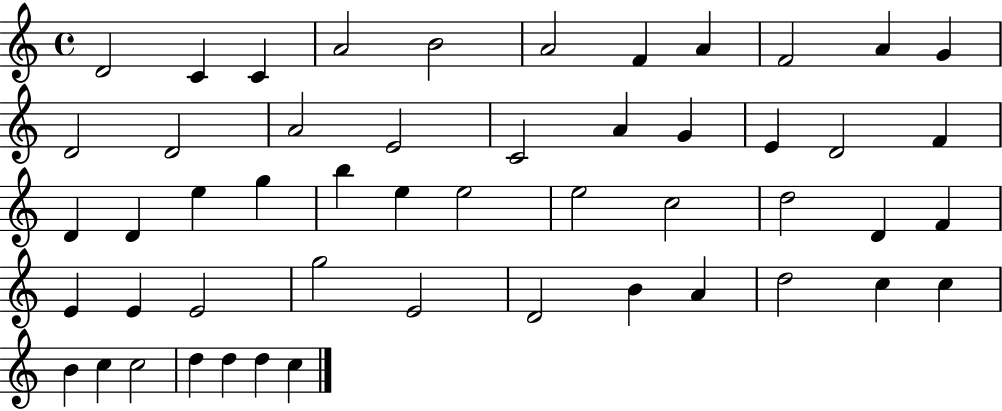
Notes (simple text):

D4/h C4/q C4/q A4/h B4/h A4/h F4/q A4/q F4/h A4/q G4/q D4/h D4/h A4/h E4/h C4/h A4/q G4/q E4/q D4/h F4/q D4/q D4/q E5/q G5/q B5/q E5/q E5/h E5/h C5/h D5/h D4/q F4/q E4/q E4/q E4/h G5/h E4/h D4/h B4/q A4/q D5/h C5/q C5/q B4/q C5/q C5/h D5/q D5/q D5/q C5/q